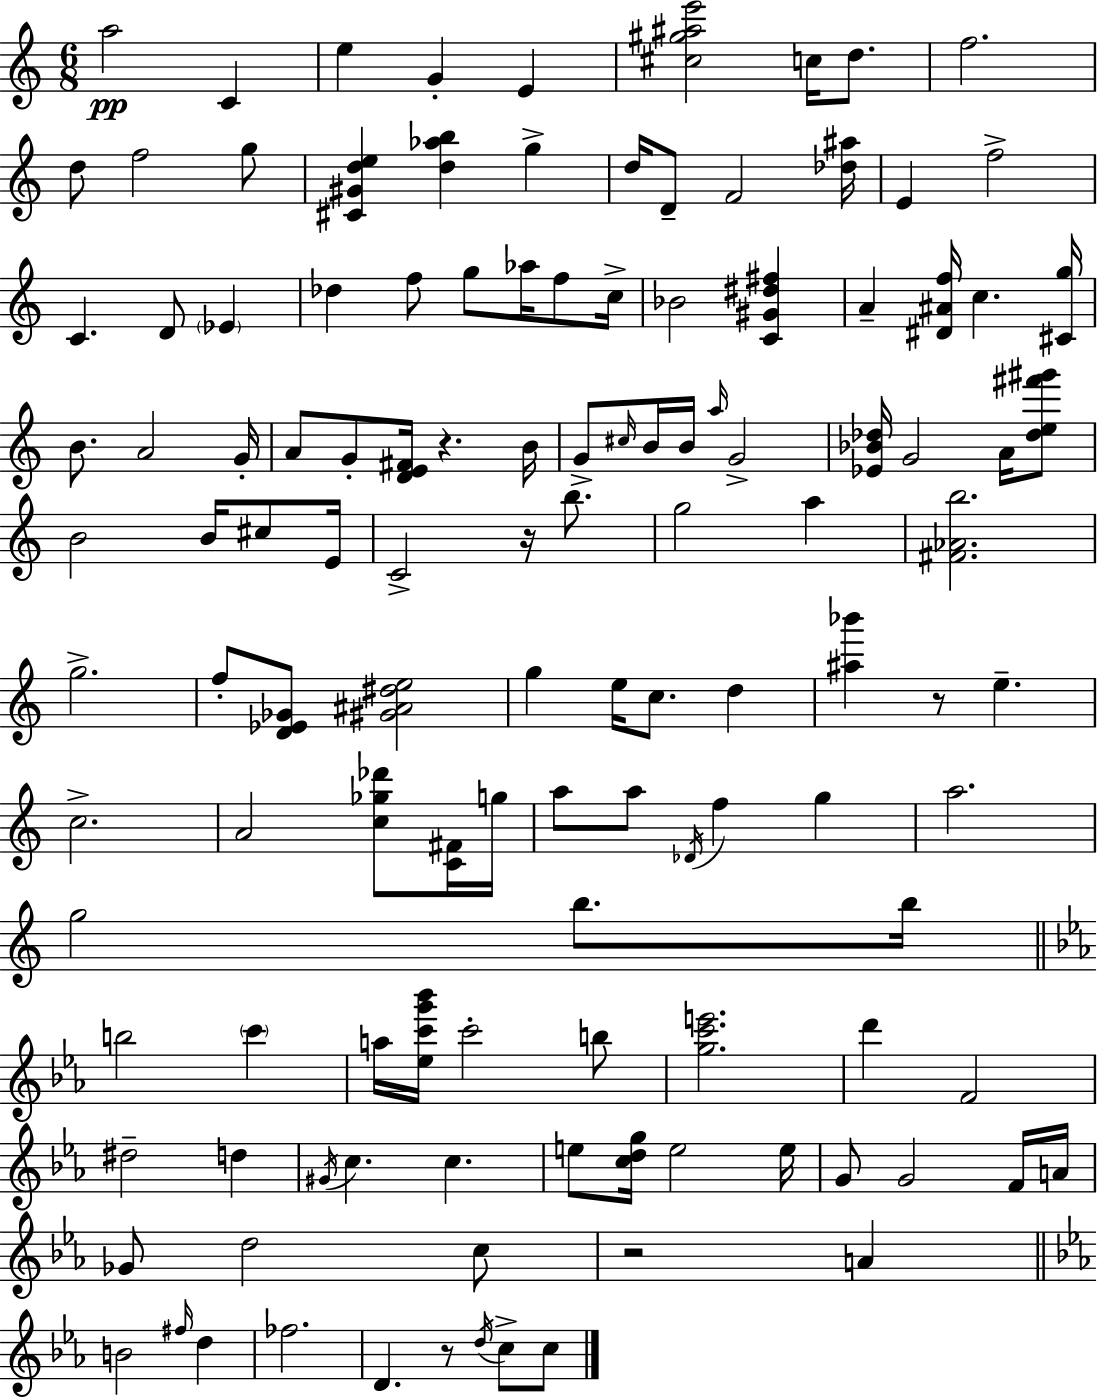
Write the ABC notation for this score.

X:1
T:
M:6/8
L:1/8
K:Am
!pp!a4 C2 | e2 .G2 E2 | [^c^g^ae']4 =c/2 d3/2 | f6 |
d f4 g | [^C^Gde]2 [d_ab]2 !accent!=g2 | d/2 !tenuto!D F4 [_d^a]/2 | E2 !accent!f4 |
C3 D _E2 | _d2 f g _a/2 f !accent!c/2 | _B4 [C^G^d^f]2 | !tenuto!A2 [^D^Af]/2 c3 [^Cg]/2 |
B3/2 A4 .G/2 | A .G [DE^F]/2 z3 B/2 | !accent!G {^c/2} B/2 B/2 {a/2} !accent!G4 | [_E_B_d]/2 G4 A/2 [_d=e^f'^g'] |
B4 B/2 ^c E/2 | !accent!C4 z/2 b3/2 | g4 a2 | [^F_Ab]6 |
!accent!g6 | .f [D_E_G] [^G^A^d=e]4 | g2 e/2 c3/2 d2 | [^a_b']2 z !tenuto!e3 |
!accent!c6 | A4 [c_g_d'] [C^F]/2 =g/2 | a a {/_D/2} f2 g2 | a6 |
g4 b3/2 b/2 ||
K:Cm
=b4 c'2 | =a/2 [ec'g'b']/2 .c'4 =b | [gc'=e']6 | d'2 F4 |
!tenuto!^d4 =d2 | {/^G/2} c3 c3 | =e [cdg]/2 =e4 =e/2 | G G4 F/2 =A/2 |
_G d4 c | z4 =A2 ||
K:Eb
=B4 {^f/2} d2 | _f6 | D3 z {/d/2} !accent!c c |]